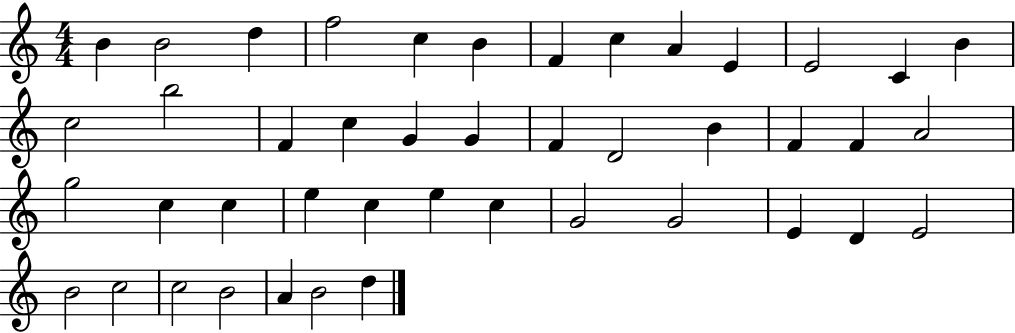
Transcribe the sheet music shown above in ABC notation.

X:1
T:
M:4/4
L:1/8
K:C
B2 B4 d2 | f4 c2 B2 | F2 c2 A2 E2 | E4 C2 B2 |
c4 b4 | F2 c2 G2 G2 | F2 D4 B2 | F2 F2 A4 |
g4 c2 c2 | e2 c2 e2 c2 | G4 G4 | E2 D2 E4 |
B4 c4 | c4 B4 | A2 B4 d2 |]